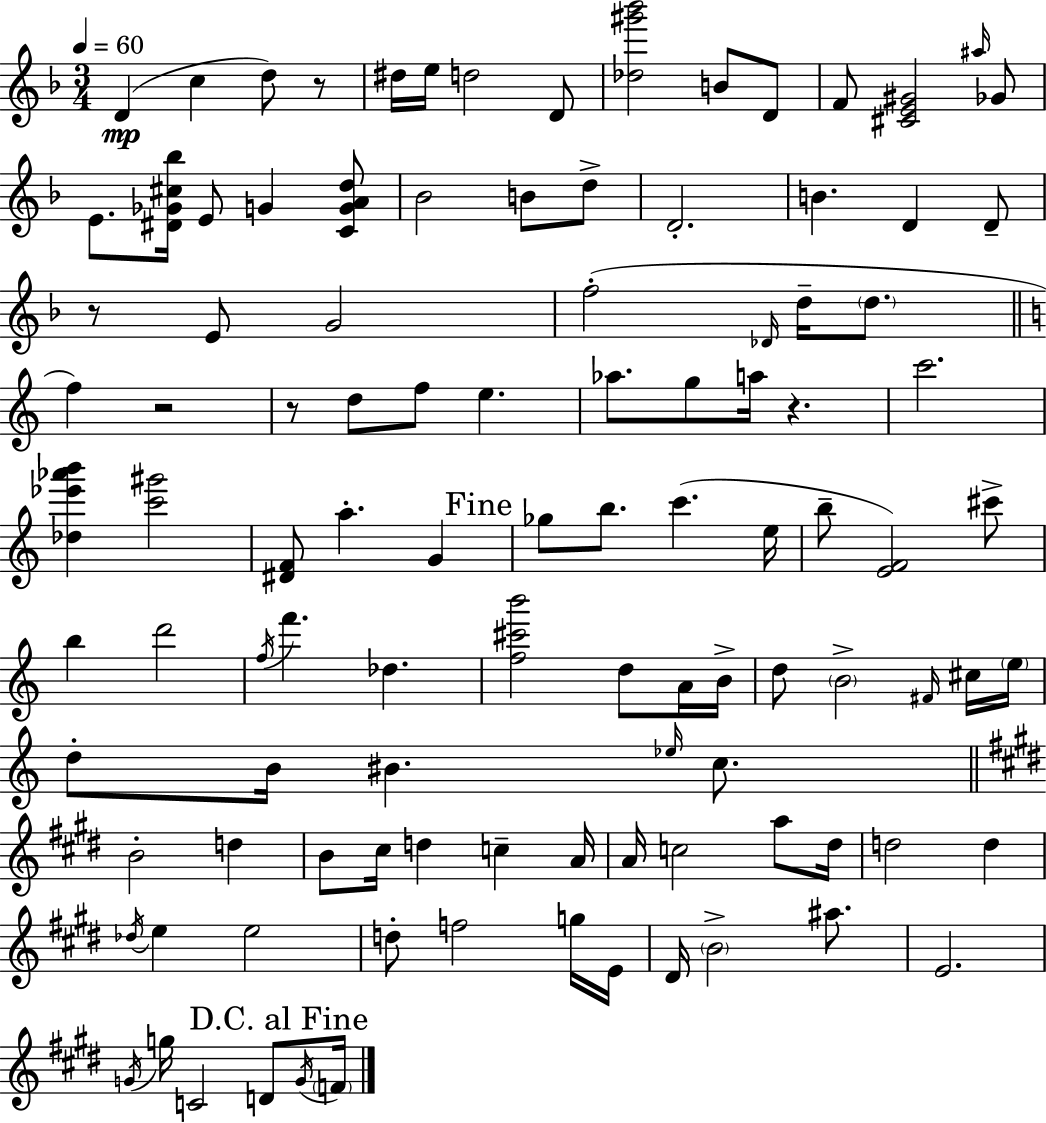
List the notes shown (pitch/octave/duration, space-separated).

D4/q C5/q D5/e R/e D#5/s E5/s D5/h D4/e [Db5,G#6,Bb6]/h B4/e D4/e F4/e [C#4,E4,G#4]/h {A#5/s} Gb4/e E4/e. [D#4,Gb4,C#5,Bb5]/s E4/e G4/q [C4,G4,A4,D5]/e Bb4/h B4/e D5/e D4/h. B4/q. D4/q D4/e R/e E4/e G4/h F5/h {Db4/s} D5/s D5/e. F5/q R/h R/e D5/e F5/e E5/q. Ab5/e. G5/e A5/s R/q. C6/h. [Db5,Eb6,Ab6,B6]/q [C6,G#6]/h [D#4,F4]/e A5/q. G4/q Gb5/e B5/e. C6/q. E5/s B5/e [E4,F4]/h C#6/e B5/q D6/h {F5/s} F6/q. Db5/q. [F5,C#6,B6]/h D5/e A4/s B4/s D5/e B4/h {F#4/s} C#5/s E5/s D5/e B4/s B#4/q. {Eb5/s} C5/e. B4/h D5/q B4/e C#5/s D5/q C5/q A4/s A4/s C5/h A5/e D#5/s D5/h D5/q {Db5/s} E5/q E5/h D5/e F5/h G5/s E4/s D#4/s B4/h A#5/e. E4/h. {G4/s} G5/s C4/h D4/e {G4/s} F4/s